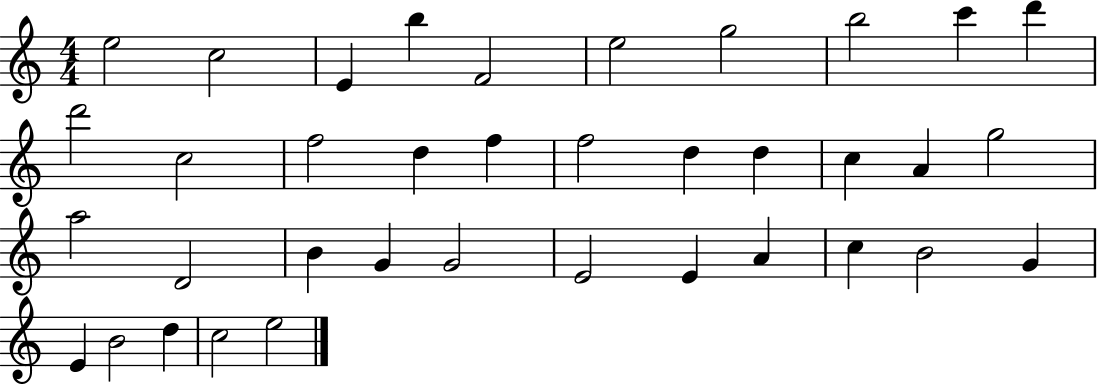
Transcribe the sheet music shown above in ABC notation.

X:1
T:
M:4/4
L:1/8
K:C
e4 c4 | E2 b2 F4 | e4 g4 | b4 c'2 d'2 |
d'4 c4 | f4 d2 f2 | f4 d2 d2 | c2 A2 g4 |
a4 D4 | B2 G2 G4 | E4 E2 A2 | c2 B4 G2 |
E2 B4 d2 | c4 e4 |]